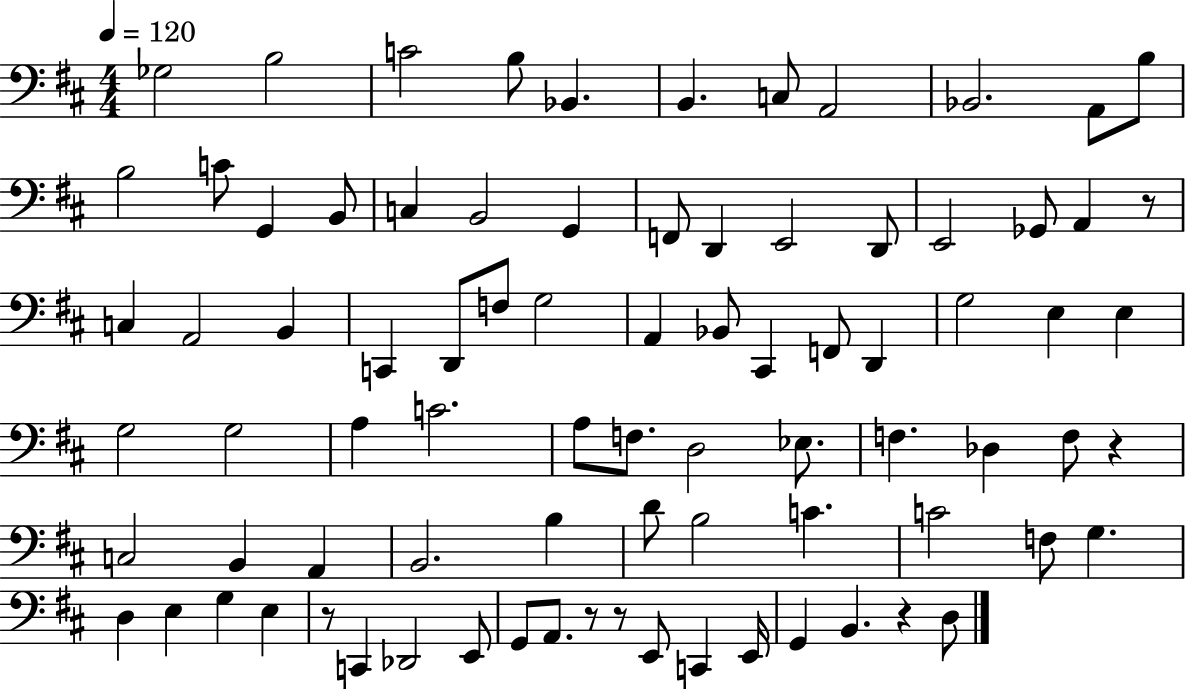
{
  \clef bass
  \numericTimeSignature
  \time 4/4
  \key d \major
  \tempo 4 = 120
  ges2 b2 | c'2 b8 bes,4. | b,4. c8 a,2 | bes,2. a,8 b8 | \break b2 c'8 g,4 b,8 | c4 b,2 g,4 | f,8 d,4 e,2 d,8 | e,2 ges,8 a,4 r8 | \break c4 a,2 b,4 | c,4 d,8 f8 g2 | a,4 bes,8 cis,4 f,8 d,4 | g2 e4 e4 | \break g2 g2 | a4 c'2. | a8 f8. d2 ees8. | f4. des4 f8 r4 | \break c2 b,4 a,4 | b,2. b4 | d'8 b2 c'4. | c'2 f8 g4. | \break d4 e4 g4 e4 | r8 c,4 des,2 e,8 | g,8 a,8. r8 r8 e,8 c,4 e,16 | g,4 b,4. r4 d8 | \break \bar "|."
}